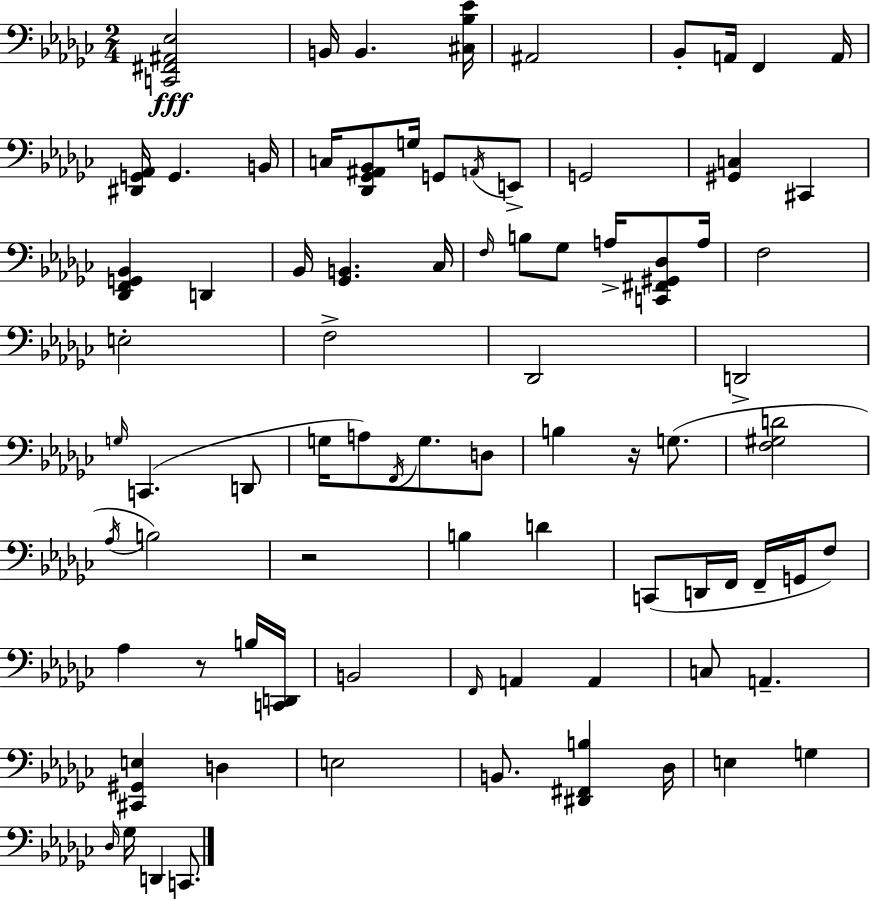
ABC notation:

X:1
T:
M:2/4
L:1/8
K:Ebm clef=bass
!fff![=C,,^F,,^A,,E,]4 | =B,,/2 =B,,3 [^C,_B,E]/2 | ^A,,4 | .B,, =A,,/2 F,,2 =A,,/2 |
[^D,,=G,,A,,]/2 =G,,3 =B,,/2 | =C,/2 [D,,G,,^A,,B,,] =G,/2 =G,, {/=A,,/2} !accent!=E,, | =G,,4 | [^G,,=C,]2 ^C,,2 |
[D,,F,,=G,,B,,]2 =D,,2 | B,,/2 [G,,=B,,]3 C,/2 | {F,/2} =B, G, !accent!=A,/2 [=C,,^F,,^G,,D,] =A,/2 | F,4 |
.=E,4 | !accent!F,4 | D,,4 | !accent!=D,,4 |
{=G,/2} (=C,,3 =D,, | =G,/2 =A,) {/F,,/2} =G,3/2 =D, | =B,2 z/2 (=G,3/2 | [F,^G,=D]4 |
{/A,/2} =B,4) | z4 | =B,2 =D2 | (=C,, =D,,/2 F,,/2 !tenuto!F,,/2 =G,,/2 F,) |
A,2 z =B,/2 [=C,,=D,,]/2 | =B,,4 | {F,,/2} =A,,2 =A,,2 | =C, !tenuto!=A,,3 |
[^C,,^G,,=E,]2 =D,2 | =E,4 | =B,,3/2 [^D,,^F,,=B,]2 _D,/2 | =E,2 =G,2 |
{D,/2} G,/2 =D,,2 =C,,3/2 |]